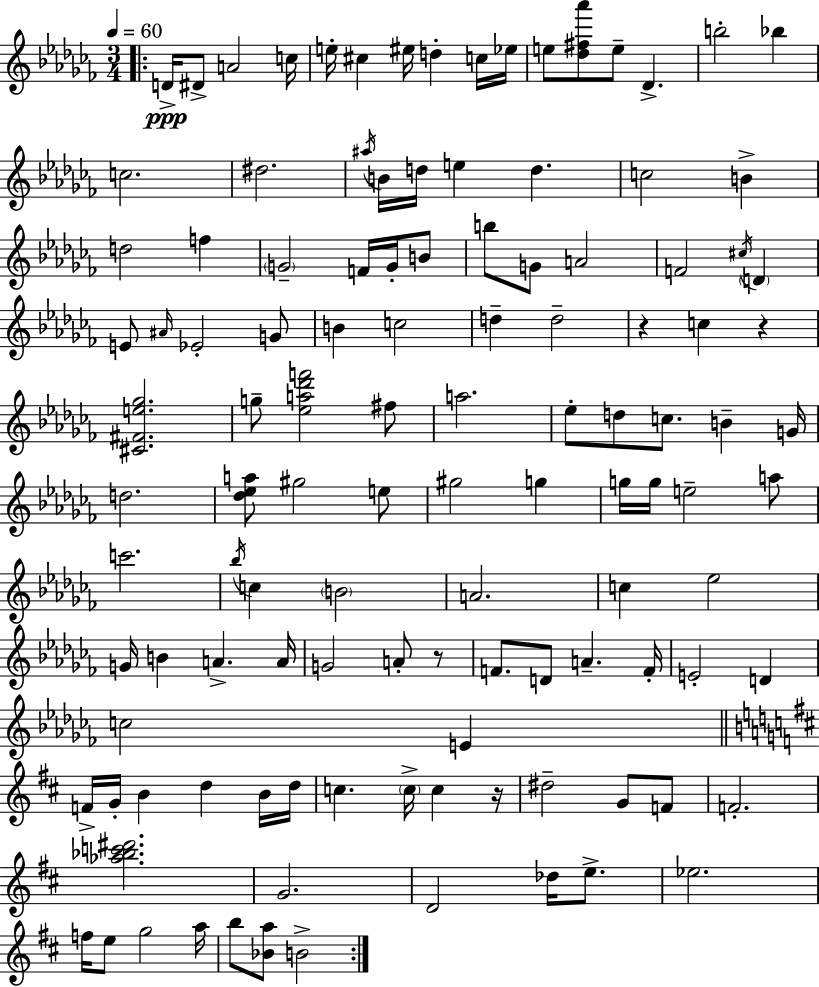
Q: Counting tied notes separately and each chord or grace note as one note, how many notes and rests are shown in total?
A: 117